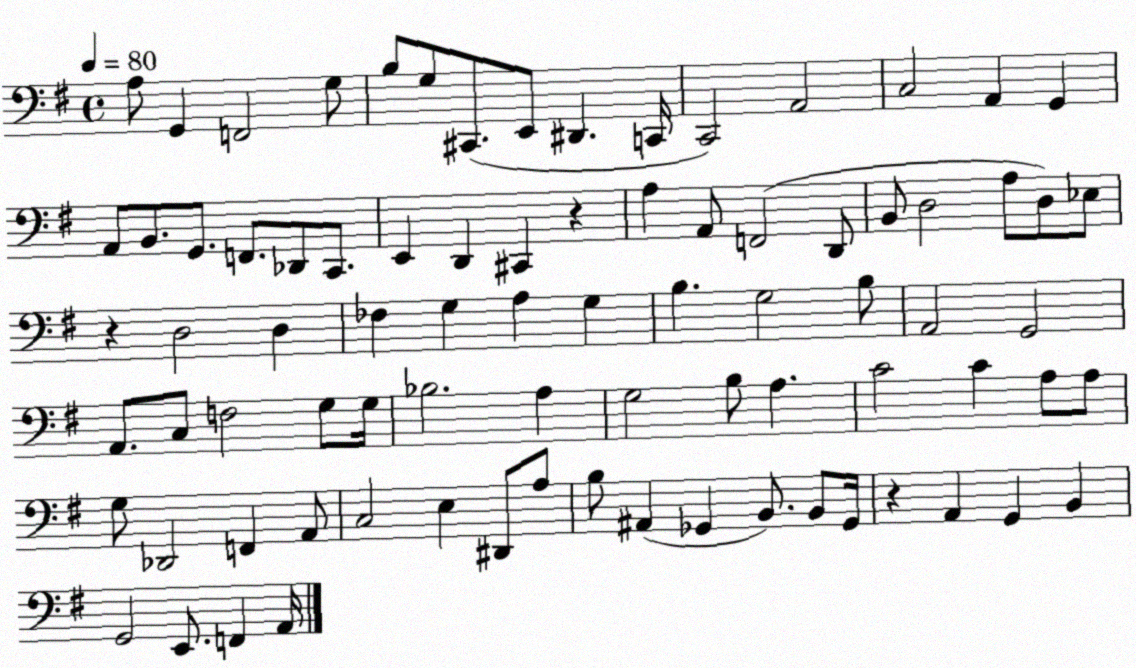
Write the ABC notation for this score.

X:1
T:
M:C
L:1/8
Q:1/4=80
K:G clef=bass
A, G,,2 =F,,4 G, | B, G, (^C,,3/2 E,, ^D,,3 =C,,/2 | C,,4) A,,4 | C,4 A,,2 G,,2 |
A,, B,,3/2 G,,3/2 =F,,3/2 _D,, C,,3/2 | E,,2 D,,2 ^C,,2 z2 | A,2 A,, (=F,,4 D,, | B,, D,4 A, D,) _E, |
z2 D,4 D,2 | _F,2 G,2 A,2 G,2 | B,3 G,4 B, | A,,4 G,,4 |
A,,3/2 C, =F,4 G, G,/2 | _B,6 A,2 | G,4 B, A,3 | C4 C2 A, A, |
G, _D,,4 =F,,2 A,, | C,4 E,2 ^D,, A, | B, (^A,,2 _G,,2 B,,3/2) B,, _G,,/2 | z2 A,,2 G,,2 B,,2 |
G,,4 E,,3/2 =F,,2 A,,/2 |]